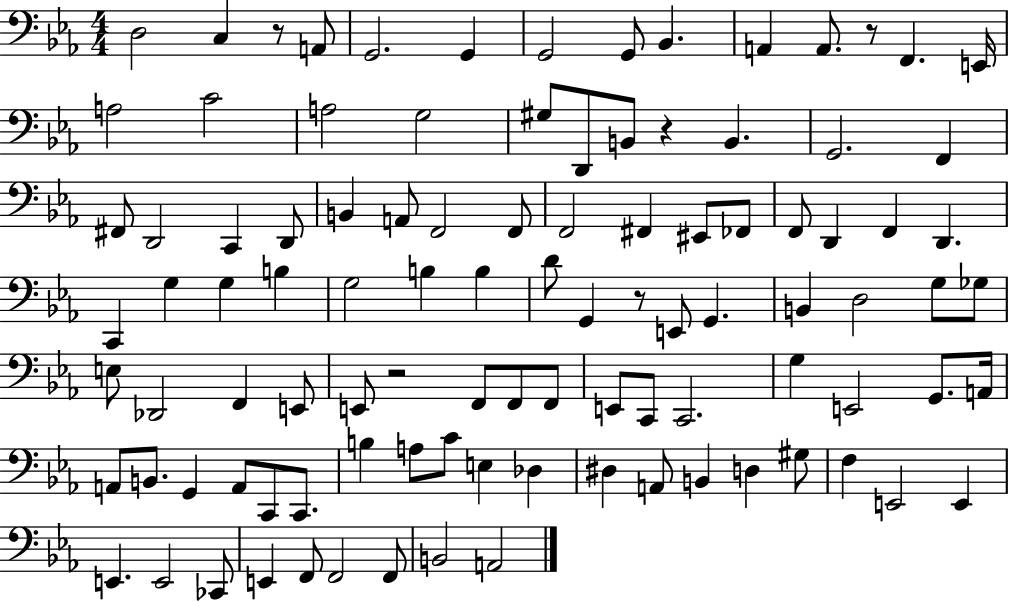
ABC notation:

X:1
T:
M:4/4
L:1/8
K:Eb clef=bass
D,4 C,2 z =A,, | G,,6 G,,2 | G,,4 G,, B,,3 | =A,,2 =A,,3/2 z F,,3 =E,,/2 |
=A,4 C4 | =A,4 G,4 | ^G, D,, =B,, z2 =B,,3 | G,,6 F,,2 |
^F,, D,,4 C,,2 D,, | =B,,2 =A,, F,,4 F,, | F,,4 ^F,,2 ^E,, _F,, | F,, D,,2 F,,2 D,,3 |
C,,2 G,2 G,2 =B,2 | G,4 =B,2 =B,2 | D G,,2 z =E,, G,,3 | =B,,2 D,4 G, _G, |
=E, _D,,4 F,,2 =E,, | =E,, z4 F,, F,, F,, | =E,, C,, C,,6 | G,2 =E,,4 G,,3/2 =A,,/2 |
=A,, =B,,3/2 G,,2 =A,, C,, C,,3/2 | =B,2 =A, C =E,2 _D,2 | ^D,2 =A,, =B,,2 =D,2 ^G, | F,2 =E,,4 =E,,2 |
=E,,3 =E,,4 _C,, | =E,,2 F,, F,,4 F,, | =B,,4 =A,,4 |]